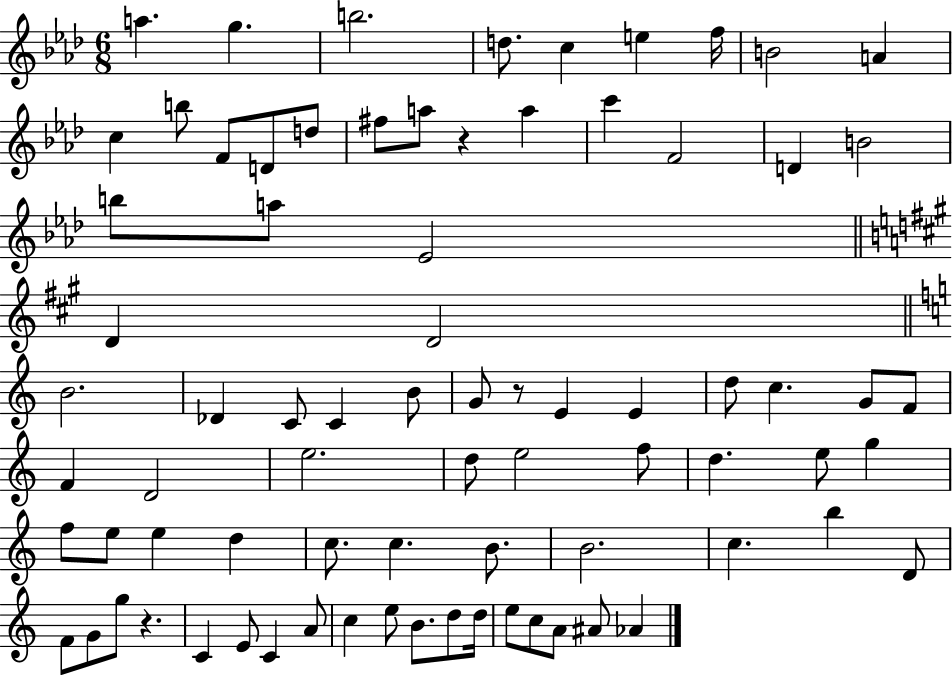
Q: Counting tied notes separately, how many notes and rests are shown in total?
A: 78